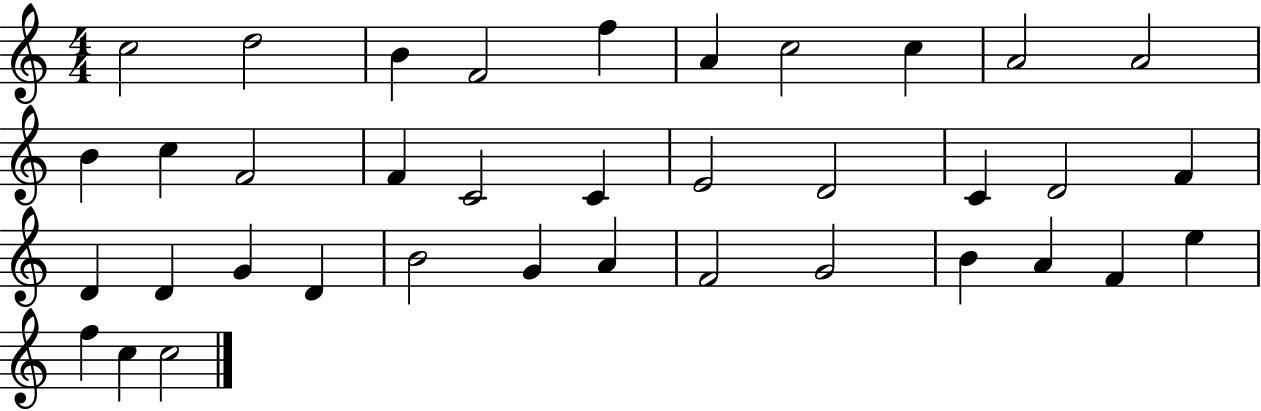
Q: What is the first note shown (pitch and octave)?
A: C5